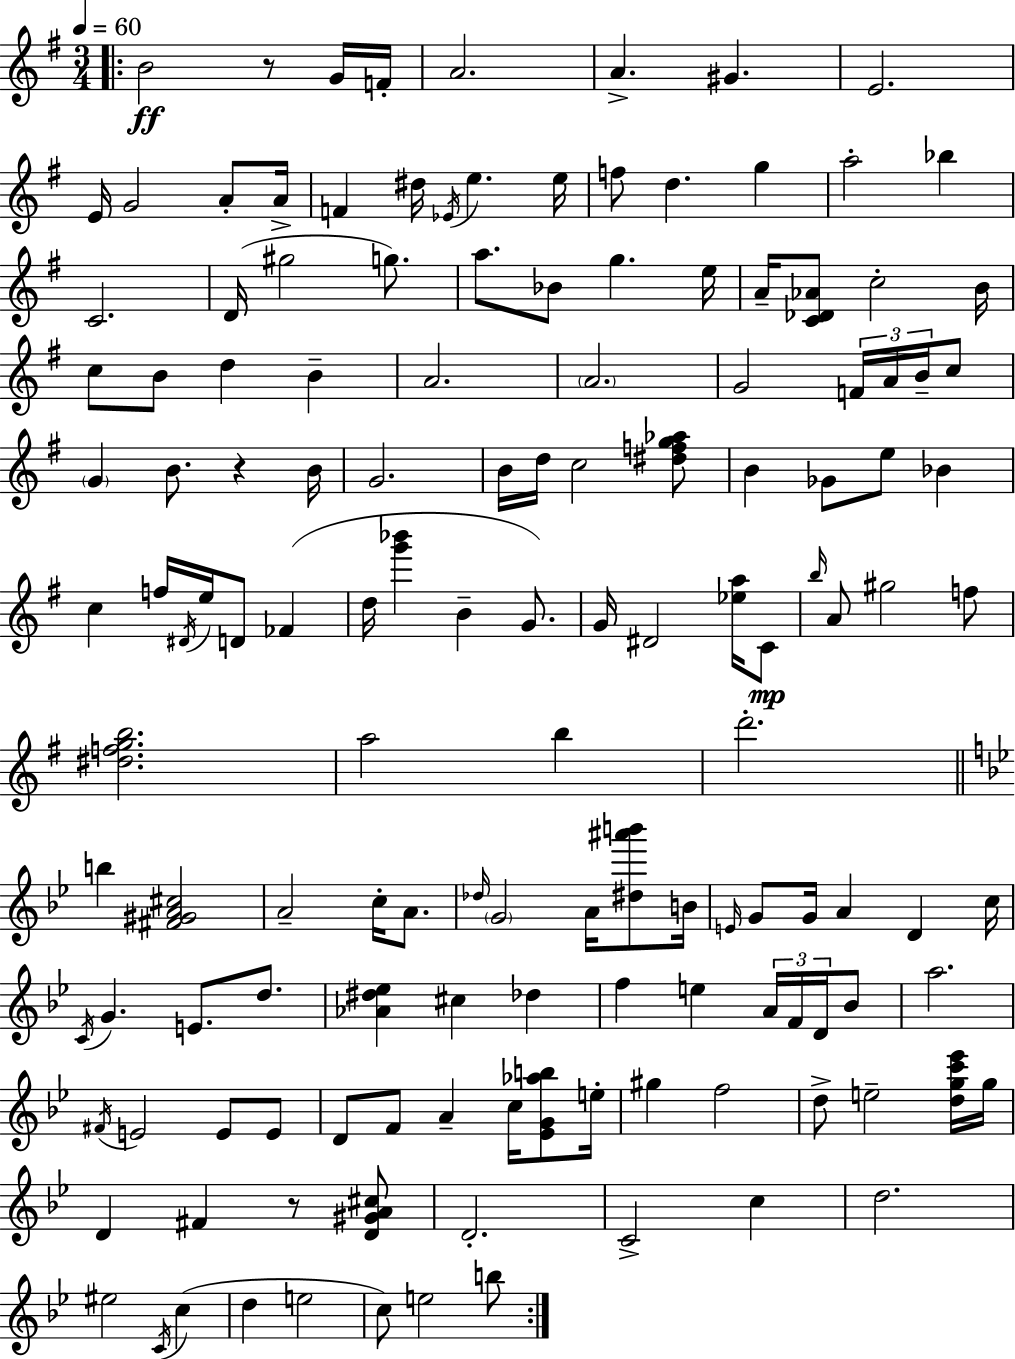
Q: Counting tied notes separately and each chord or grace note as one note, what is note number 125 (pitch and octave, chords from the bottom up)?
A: D4